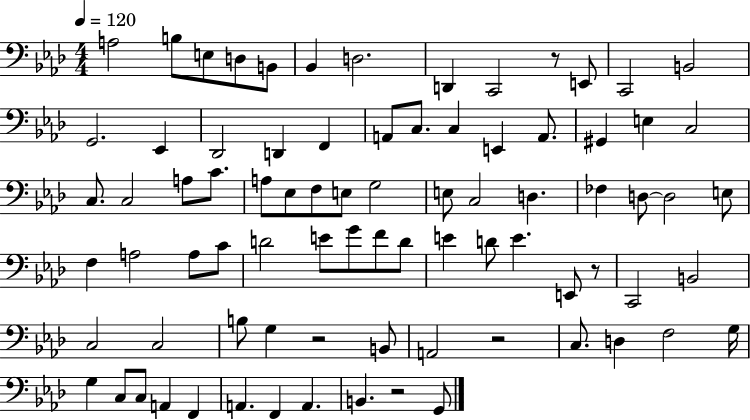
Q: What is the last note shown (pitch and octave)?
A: G2